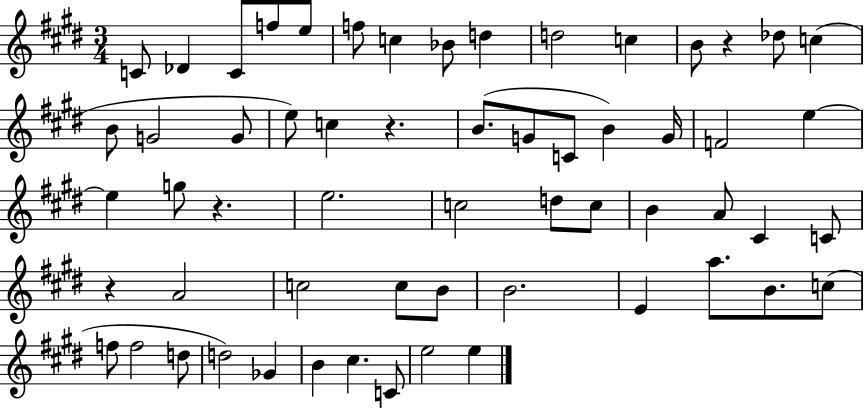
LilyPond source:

{
  \clef treble
  \numericTimeSignature
  \time 3/4
  \key e \major
  c'8 des'4 c'8 f''8 e''8 | f''8 c''4 bes'8 d''4 | d''2 c''4 | b'8 r4 des''8 c''4( | \break b'8 g'2 g'8 | e''8) c''4 r4. | b'8.( g'8 c'8 b'4) g'16 | f'2 e''4~ | \break e''4 g''8 r4. | e''2. | c''2 d''8 c''8 | b'4 a'8 cis'4 c'8 | \break r4 a'2 | c''2 c''8 b'8 | b'2. | e'4 a''8. b'8. c''8( | \break f''8 f''2 d''8 | d''2) ges'4 | b'4 cis''4. c'8 | e''2 e''4 | \break \bar "|."
}